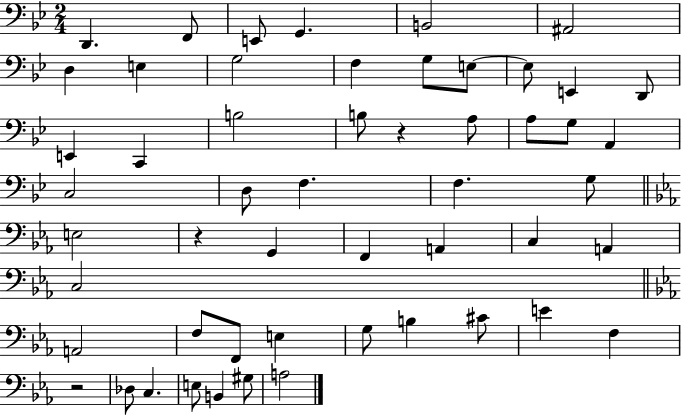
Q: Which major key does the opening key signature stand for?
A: Bb major